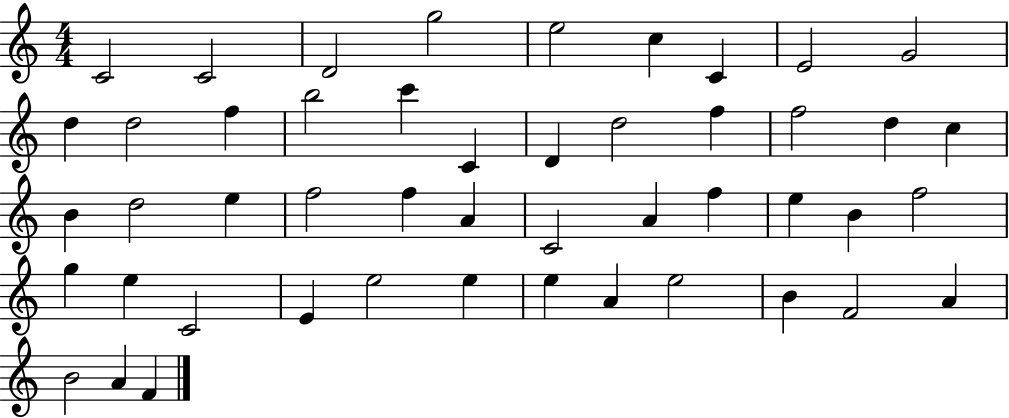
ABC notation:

X:1
T:
M:4/4
L:1/8
K:C
C4 C4 | D4 g4 | e4 c2 C2 | E4 G4 |
d2 d4 f2 | b4 c'2 C2 | D2 d4 f2 | f4 d2 c2 |
B2 d4 e2 | f4 f2 A2 | C4 A2 f2 | e2 B2 f4 |
g2 e2 C4 | E2 e4 e2 | e2 A2 e4 | B2 F4 A2 |
B4 A2 F2 |]